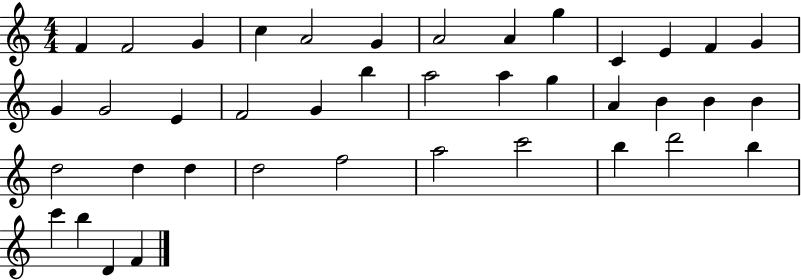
F4/q F4/h G4/q C5/q A4/h G4/q A4/h A4/q G5/q C4/q E4/q F4/q G4/q G4/q G4/h E4/q F4/h G4/q B5/q A5/h A5/q G5/q A4/q B4/q B4/q B4/q D5/h D5/q D5/q D5/h F5/h A5/h C6/h B5/q D6/h B5/q C6/q B5/q D4/q F4/q